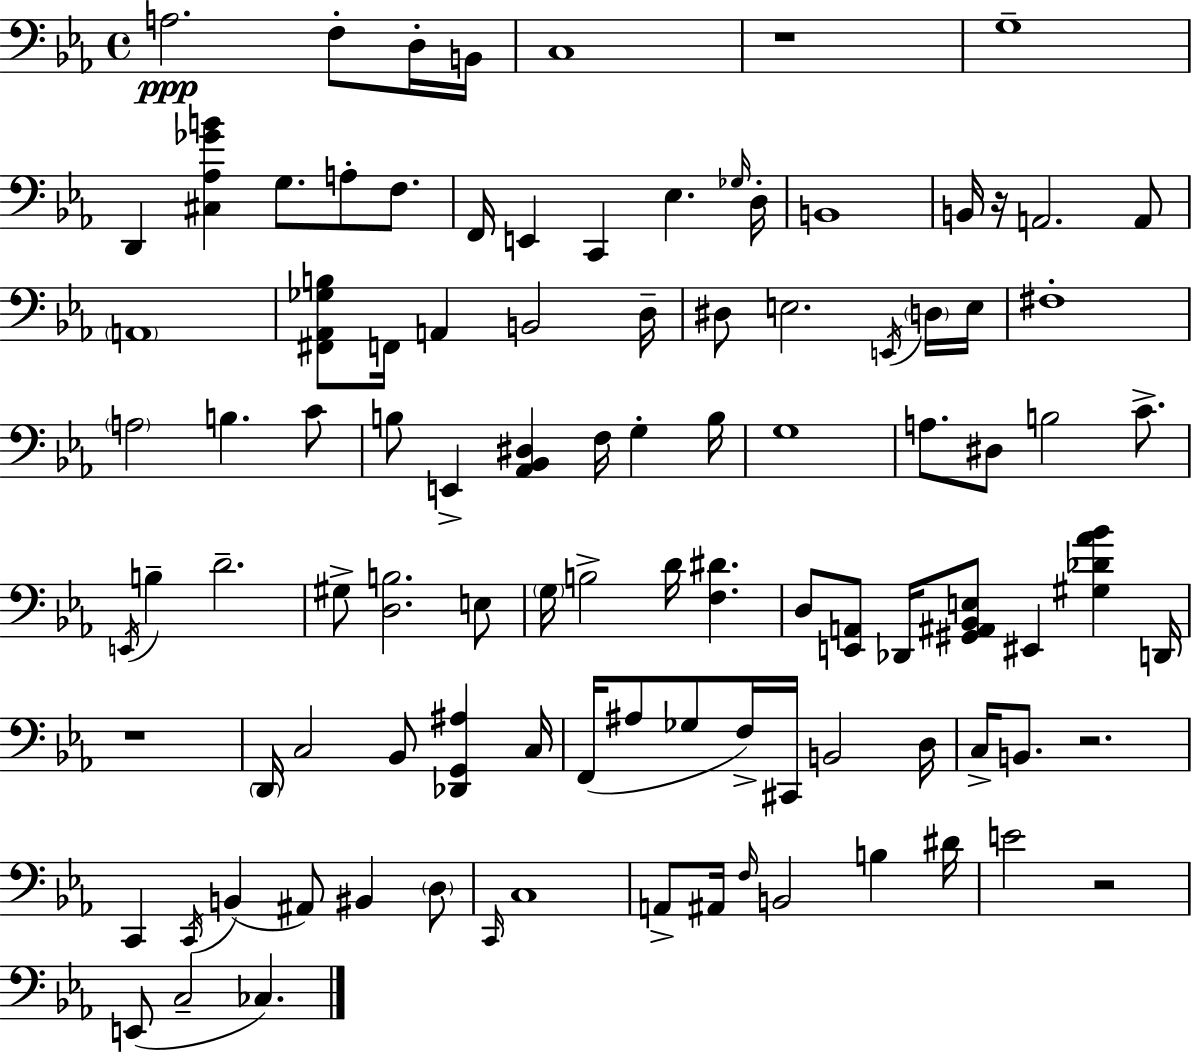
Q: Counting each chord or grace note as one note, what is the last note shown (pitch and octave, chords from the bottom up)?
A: Cb3